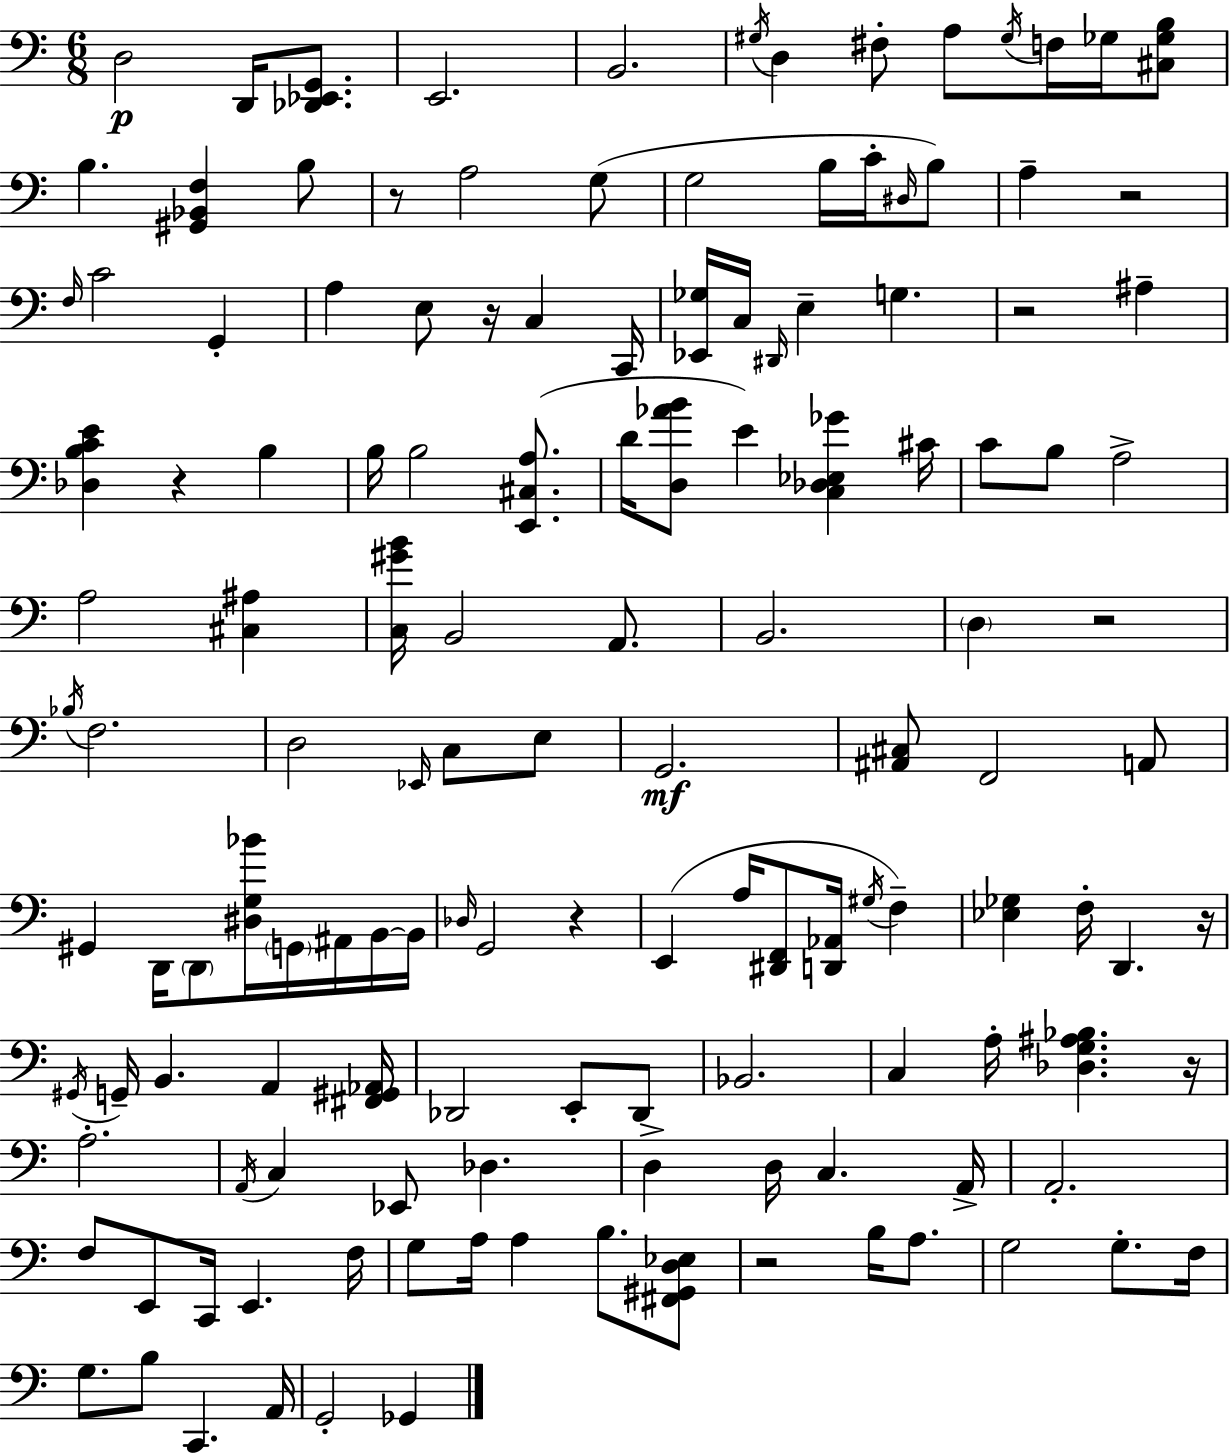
{
  \clef bass
  \numericTimeSignature
  \time 6/8
  \key a \minor
  d2\p d,16 <des, ees, g,>8. | e,2. | b,2. | \acciaccatura { gis16 } d4 fis8-. a8 \acciaccatura { gis16 } f16 ges16 <cis ges b>8 | \break b4. <gis, bes, f>4 b8 | r8 a2 g8( | g2 b16 c'16-. \grace { dis16 } b8) | a4-- r2 | \break \grace { f16 } c'2 g,4-. | a4 e8 r16 c4 c,16 | <ees, ges>16 c16 \grace { dis,16 } e4-- g4. | r2 ais4-- | \break <des b c' e'>4 r4 b4 | b16 b2 <e, cis a>8.( | d'16 <d aes' b'>8 e'4) <c des ees ges'>4 cis'16 | c'8 b8 a2-> | \break a2 <cis ais>4 | <c gis' b'>16 b,2 a,8. | b,2. | \parenthesize d4 r2 | \break \acciaccatura { bes16 } f2. | d2 \grace { ees,16 } c8 e8 | g,2.\mf | <ais, cis>8 f,2 a,8 | \break gis,4 d,16 \parenthesize d,8 <dis g bes'>16 \parenthesize g,16 ais,16 b,16~ b,16 | \grace { des16 } g,2 r4 | e,4( a16 <dis, f,>8 <d, aes,>16 \acciaccatura { gis16 }) f4-- | <ees ges>4 f16-. d,4. r16 | \break \acciaccatura { gis,16 } g,16-- b,4. a,4 <fis, gis, aes,>16 | des,2 e,8-. des,8 | bes,2. | c4 a16-. <des g ais bes>4. r16 | \break a2.-. | \acciaccatura { a,16 } c4 ees,8 des4. | d4-> d16 c4. a,16-> | a,2.-. | \break f8 e,8 c,16 e,4. f16 | g8 a16 a4 b8. <fis, gis, d ees>8 | r2 b16 a8. | g2 g8.-. f16 | \break g8. b8 c,4. a,16 | g,2-. ges,4 | \bar "|."
}